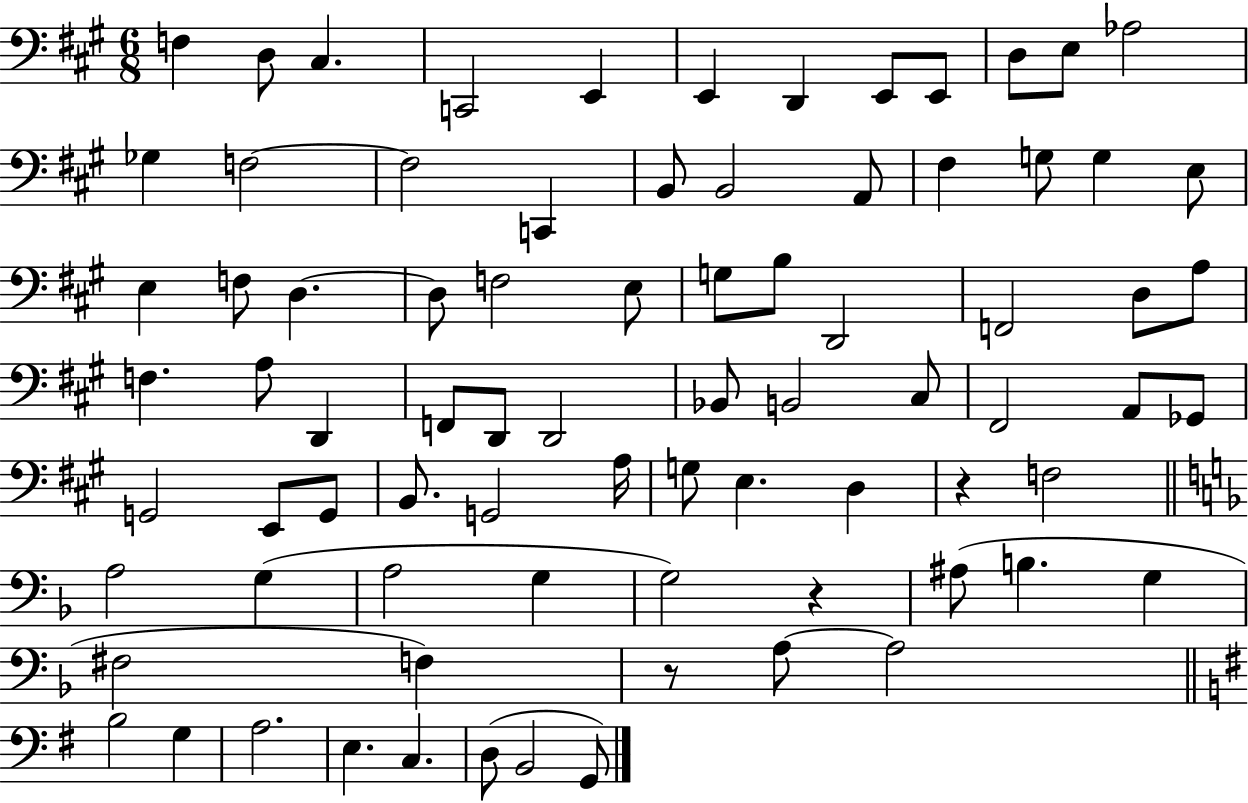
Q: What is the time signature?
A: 6/8